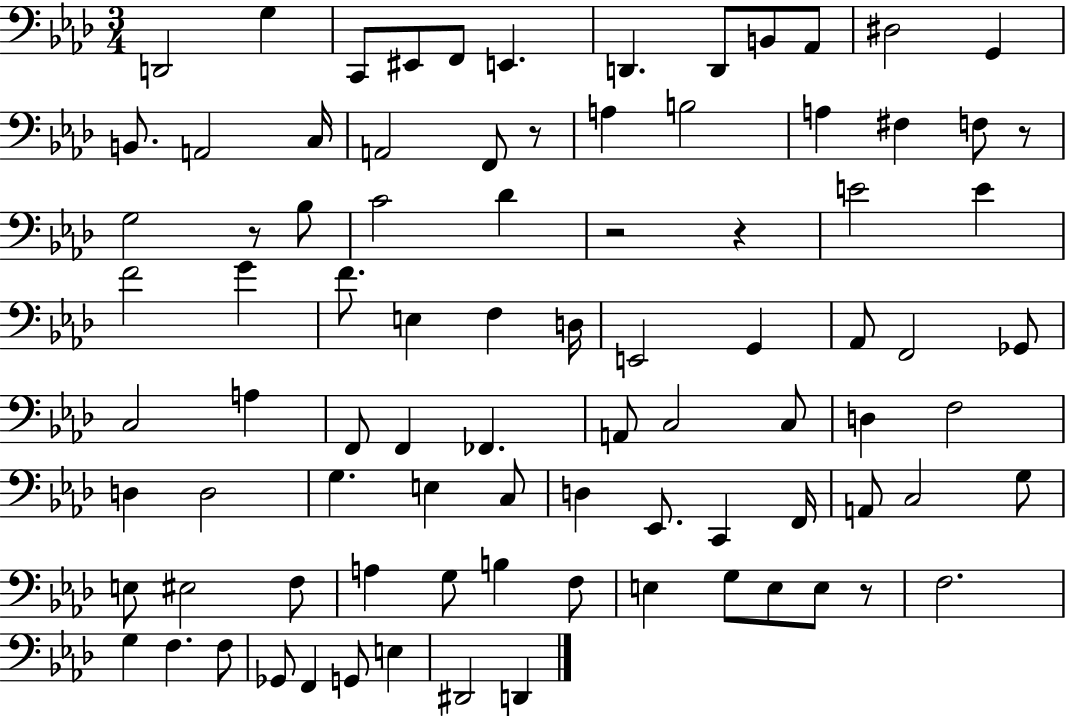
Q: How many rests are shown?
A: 6